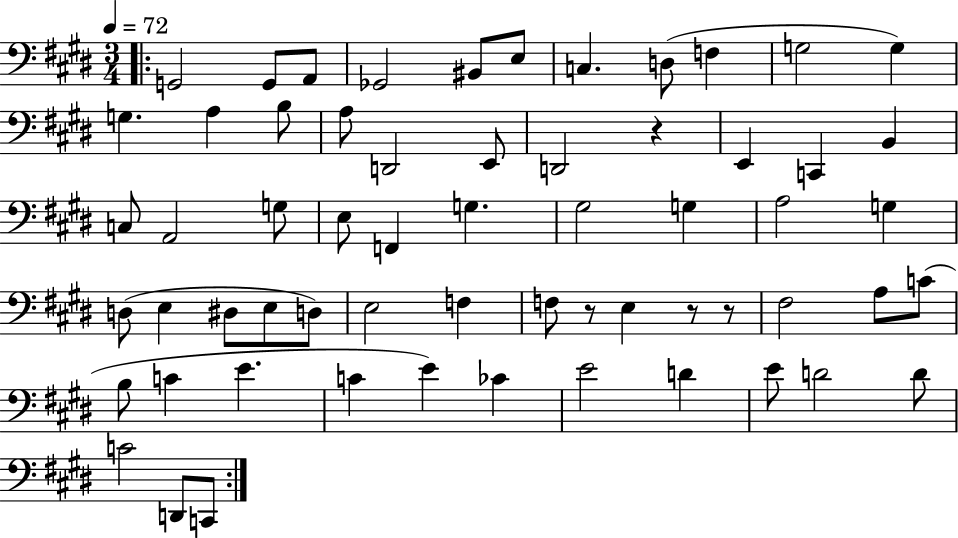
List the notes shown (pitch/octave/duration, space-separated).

G2/h G2/e A2/e Gb2/h B#2/e E3/e C3/q. D3/e F3/q G3/h G3/q G3/q. A3/q B3/e A3/e D2/h E2/e D2/h R/q E2/q C2/q B2/q C3/e A2/h G3/e E3/e F2/q G3/q. G#3/h G3/q A3/h G3/q D3/e E3/q D#3/e E3/e D3/e E3/h F3/q F3/e R/e E3/q R/e R/e F#3/h A3/e C4/e B3/e C4/q E4/q. C4/q E4/q Cb4/q E4/h D4/q E4/e D4/h D4/e C4/h D2/e C2/e